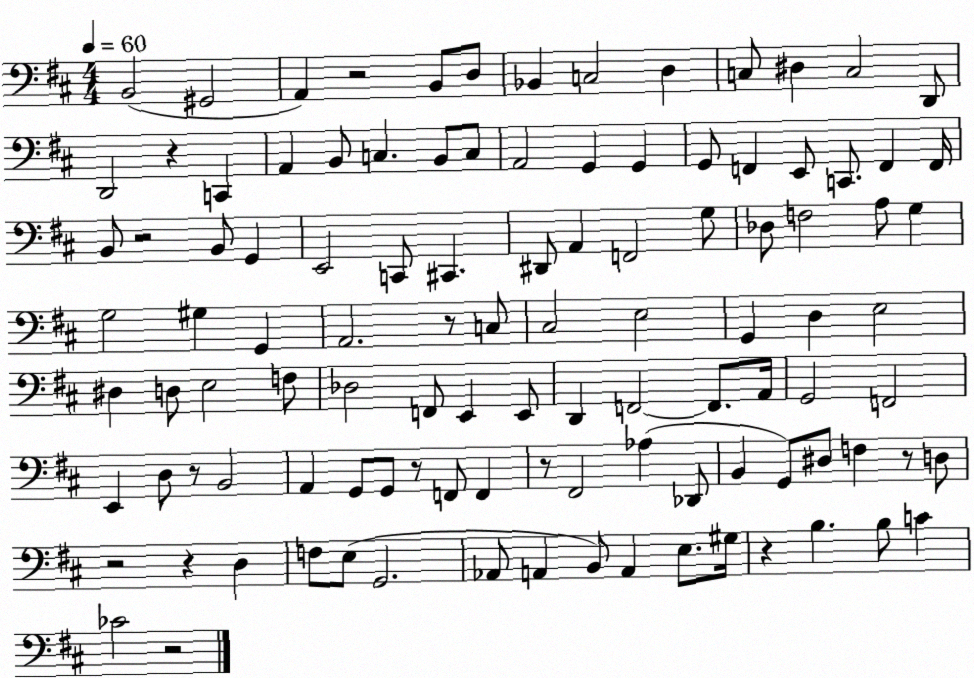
X:1
T:
M:4/4
L:1/8
Q:1/4=60
K:D clef=bass
(B,,4 ^G,,4 | A,,2) z4 B,, D, | _B,,2 =C,4 D,2 | =C, ^D,2 =C,4 =D,, |
D,,4 z2 =C,,2 | A,,2 B,, =C,3 B,, =C, | A,,4 G,,2 G,,2 | G,, =F,,2 E,, =C,,3/2 =F,,2 =F,,/2 |
B,, z4 B,, G,,2 | E,,4 =C,, ^C,,3 | ^D,, A,,2 =F,,4 G, | _D, =F,4 A, G,2 |
G,4 ^G,2 =G,,2 | A,,6 z =C, | C,4 E,4 | G,,2 D,2 E,4 |
^D,2 =D, E,4 =F, | _D,4 =F,, E,,2 E,, | D,,2 =F,,4- =F,,3/2 A,,/2 | G,,4 =F,,4 |
E,,2 D, z B,,4 | A,,2 G,, G,, z =F,, =F,,2 | z F,,4 (_A,2 _D,, | B,,2 G,,) ^D, =F,2 z =D, |
z4 z2 D,2 | =F, (E, G,,6 | _A,, =A,,2 B,,) =A,,2 E,3/2 ^G,/2 | z2 B,3 B, =C2 |
_C4 z4 |]